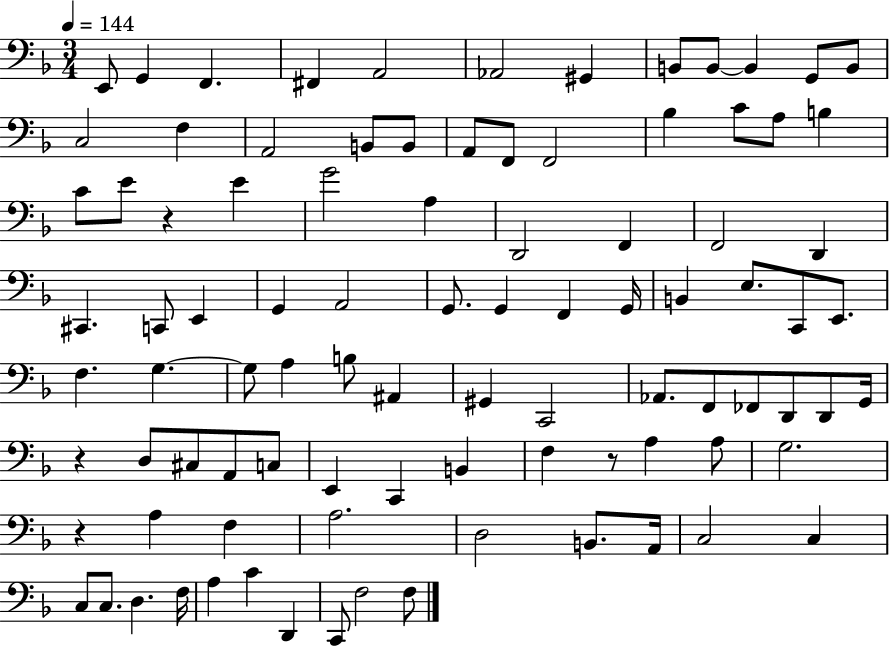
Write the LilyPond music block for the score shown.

{
  \clef bass
  \numericTimeSignature
  \time 3/4
  \key f \major
  \tempo 4 = 144
  e,8 g,4 f,4. | fis,4 a,2 | aes,2 gis,4 | b,8 b,8~ b,4 g,8 b,8 | \break c2 f4 | a,2 b,8 b,8 | a,8 f,8 f,2 | bes4 c'8 a8 b4 | \break c'8 e'8 r4 e'4 | g'2 a4 | d,2 f,4 | f,2 d,4 | \break cis,4. c,8 e,4 | g,4 a,2 | g,8. g,4 f,4 g,16 | b,4 e8. c,8 e,8. | \break f4. g4.~ | g8 a4 b8 ais,4 | gis,4 c,2 | aes,8. f,8 fes,8 d,8 d,8 g,16 | \break r4 d8 cis8 a,8 c8 | e,4 c,4 b,4 | f4 r8 a4 a8 | g2. | \break r4 a4 f4 | a2. | d2 b,8. a,16 | c2 c4 | \break c8 c8. d4. f16 | a4 c'4 d,4 | c,8 f2 f8 | \bar "|."
}